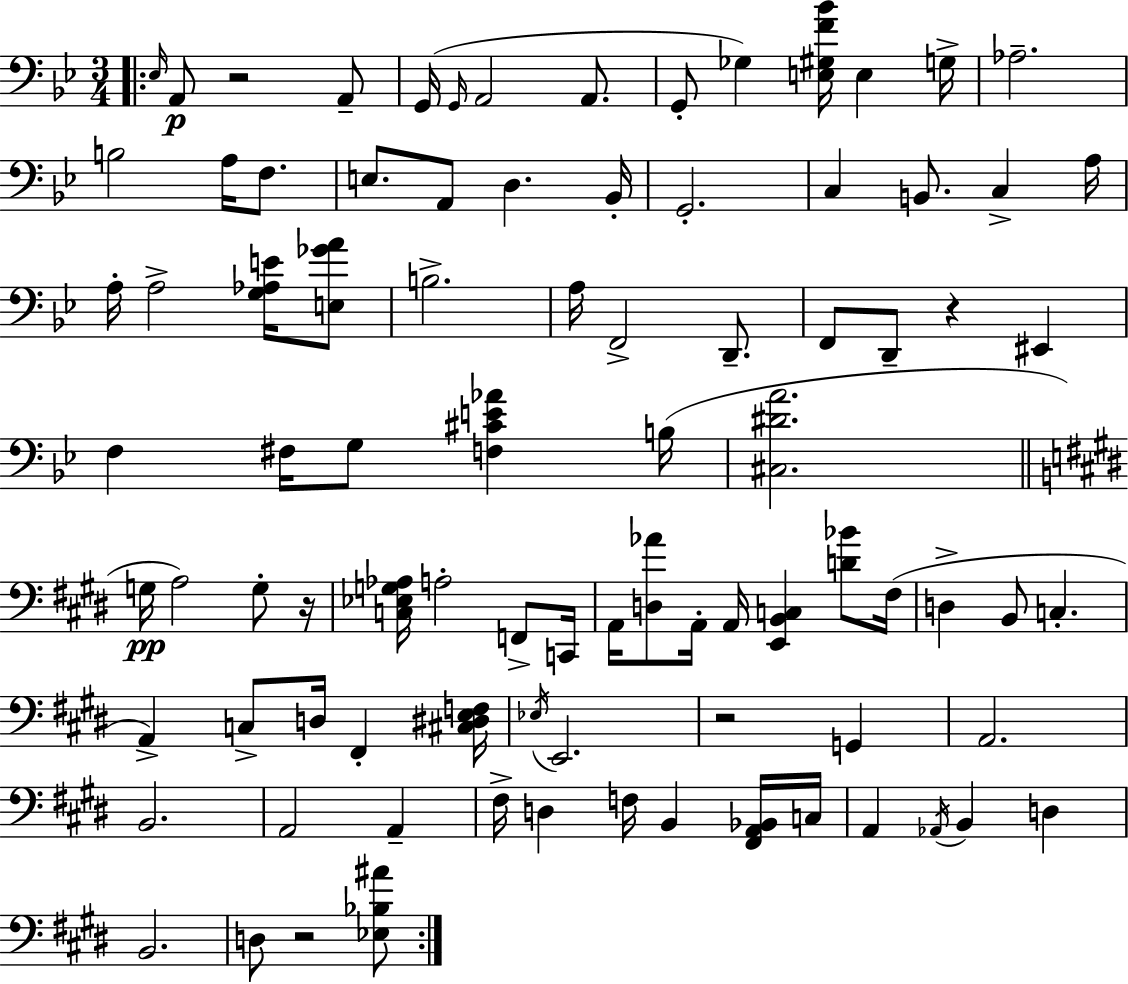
{Eb3/s} A2/e R/h A2/e G2/s {G2/s} A2/h A2/e. G2/e Gb3/q [E3,G#3,F4,Bb4]/s E3/q G3/s Ab3/h. B3/h A3/s F3/e. E3/e. A2/e D3/q. Bb2/s G2/h. C3/q B2/e. C3/q A3/s A3/s A3/h [G3,Ab3,E4]/s [E3,Gb4,A4]/e B3/h. A3/s F2/h D2/e. F2/e D2/e R/q E#2/q F3/q F#3/s G3/e [F3,C#4,E4,Ab4]/q B3/s [C#3,D#4,A4]/h. G3/s A3/h G3/e R/s [C3,Eb3,G3,Ab3]/s A3/h F2/e C2/s A2/s [D3,Ab4]/e A2/s A2/s [E2,B2,C3]/q [D4,Bb4]/e F#3/s D3/q B2/e C3/q. A2/q C3/e D3/s F#2/q [C#3,D#3,E3,F3]/s {Eb3/s} E2/h. R/h G2/q A2/h. B2/h. A2/h A2/q F#3/s D3/q F3/s B2/q [F#2,A2,Bb2]/s C3/s A2/q {Ab2/s} B2/q D3/q B2/h. D3/e R/h [Eb3,Bb3,A#4]/e